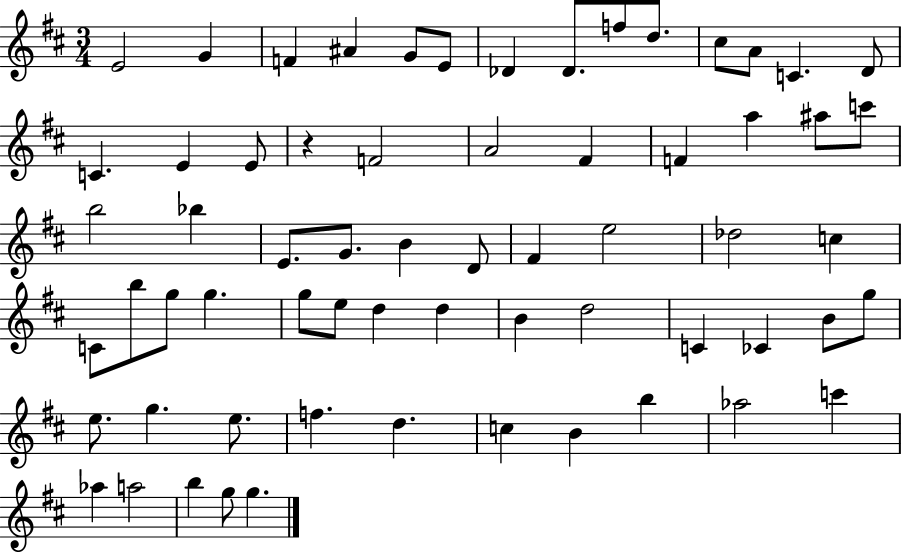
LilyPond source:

{
  \clef treble
  \numericTimeSignature
  \time 3/4
  \key d \major
  e'2 g'4 | f'4 ais'4 g'8 e'8 | des'4 des'8. f''8 d''8. | cis''8 a'8 c'4. d'8 | \break c'4. e'4 e'8 | r4 f'2 | a'2 fis'4 | f'4 a''4 ais''8 c'''8 | \break b''2 bes''4 | e'8. g'8. b'4 d'8 | fis'4 e''2 | des''2 c''4 | \break c'8 b''8 g''8 g''4. | g''8 e''8 d''4 d''4 | b'4 d''2 | c'4 ces'4 b'8 g''8 | \break e''8. g''4. e''8. | f''4. d''4. | c''4 b'4 b''4 | aes''2 c'''4 | \break aes''4 a''2 | b''4 g''8 g''4. | \bar "|."
}